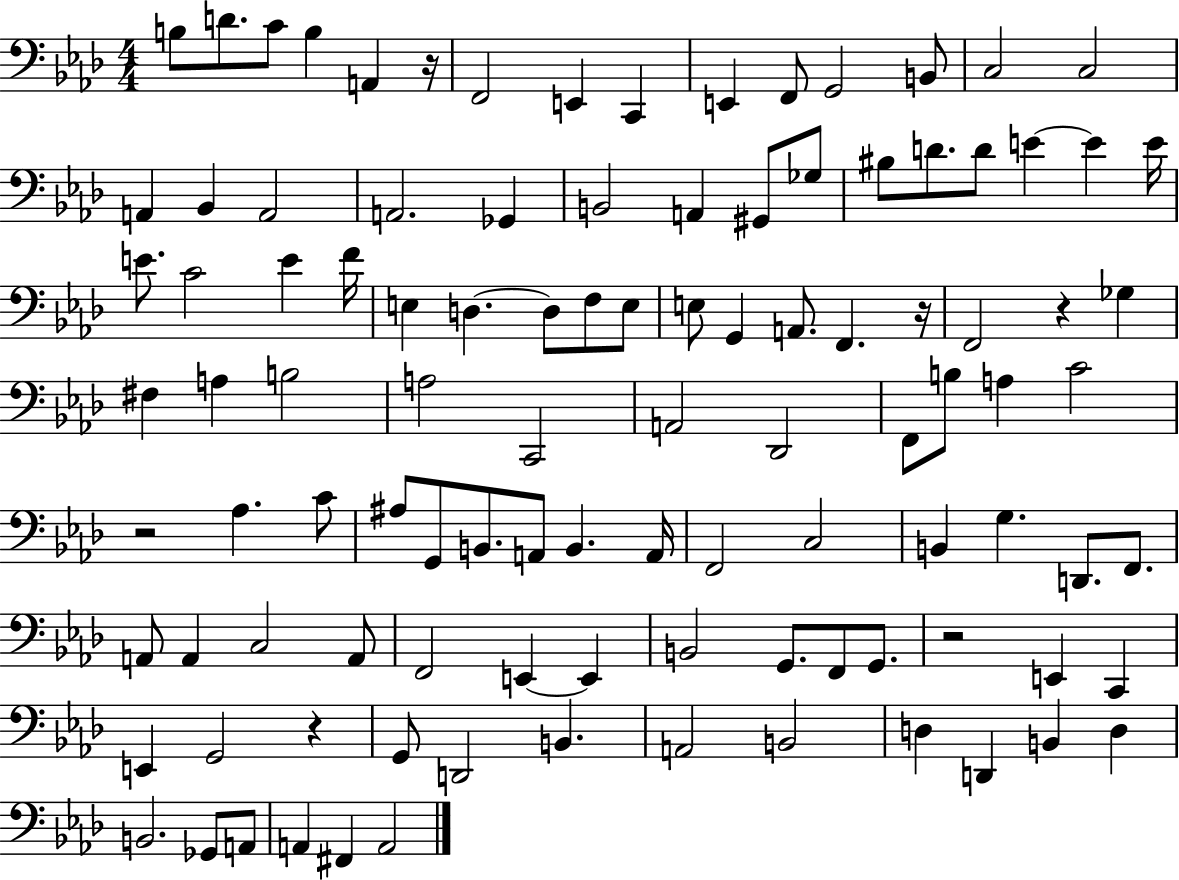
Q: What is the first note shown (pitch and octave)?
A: B3